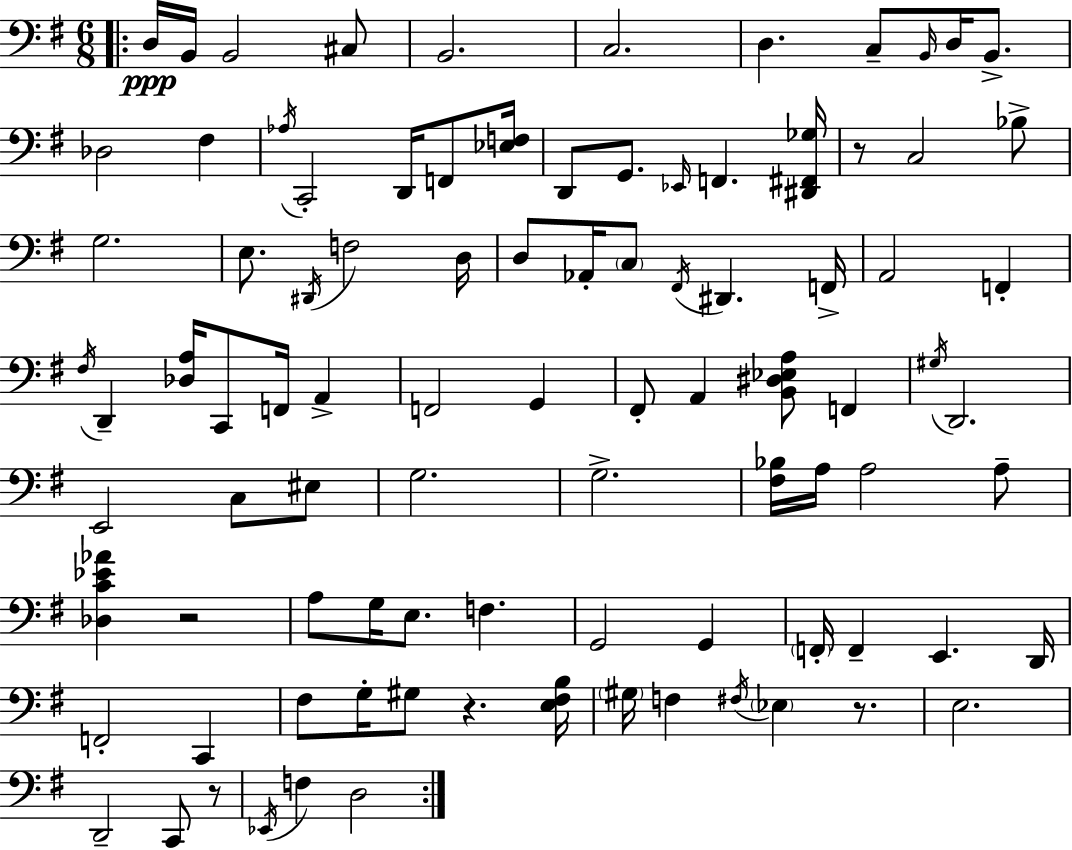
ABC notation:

X:1
T:
M:6/8
L:1/8
K:Em clef=bass
|: !ppp!D,/2 B,,/2 B,,4 ^C, | B,,6 | C,6 | D,3 !tenuto!C, {B,,/2} D,/2 !accent!B,,3/2 |
_D,4 F,2 | {/_A,/2} .C,,4 D,,/2 =F,, [_E,=F,]/2 | D,, G,,3/2 {_E,,/2} =F,,3 [^D,,^F,,_G,]/2 | z C,4 !accent!_B, |
G,6 | E,3/2 {/^D,,/2} =F,4 =D,/2 | D, ._A,,/2 C, {/F,,/2} ^D,,3 !accent!=F,,/2 | A,,4 .=F,,2 |
{/F,/2} !tenuto!D,,2 [_D,A,]/2 C,, =F,,/2 !accent!A,,2 | =F,,4 G,,2 | .F,, A,,2 [B,,^D,_E,A,] =F,,2 | {/^G,/2} D,,6 |
E,,4 C, ^E, | G,6 | !accent!G,6 | [F,_B,]/2 A,/2 A,4 !tenuto!A, |
[_D,C_E_A]2 z4 | A, G,/2 E,3/2 =F,3 | G,,4 G,,2 | .=F,,/2 !tenuto!=F,,2 E,,3 D,,/2 |
.=F,,4 C,,2 | F, .G,/2 ^G, z3 [E,F,B,]/2 | ^G,/2 =F,2 {/^F,/2} _E,2 z3/2 | E,6 |
!tenuto!D,,4 C,, z | {/_E,,/2} =F,2 D,4 :|